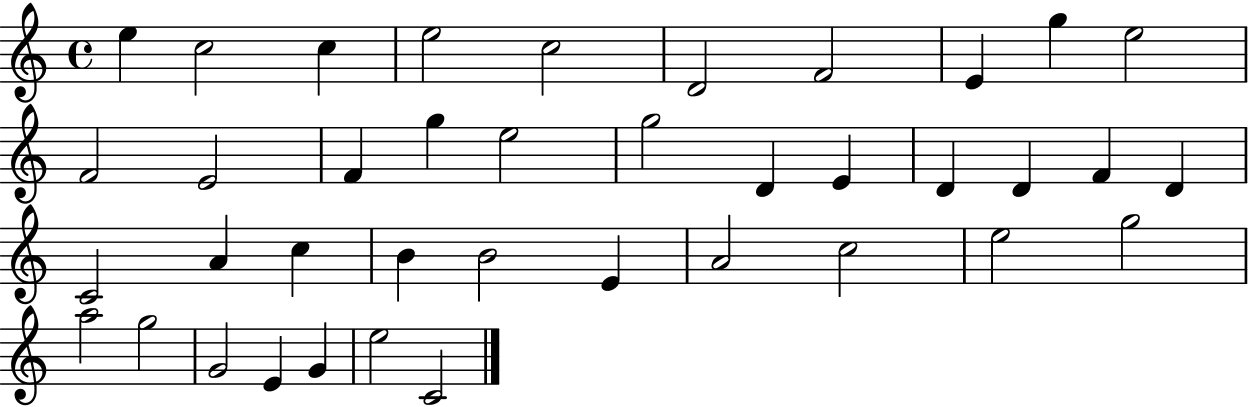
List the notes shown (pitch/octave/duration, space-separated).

E5/q C5/h C5/q E5/h C5/h D4/h F4/h E4/q G5/q E5/h F4/h E4/h F4/q G5/q E5/h G5/h D4/q E4/q D4/q D4/q F4/q D4/q C4/h A4/q C5/q B4/q B4/h E4/q A4/h C5/h E5/h G5/h A5/h G5/h G4/h E4/q G4/q E5/h C4/h